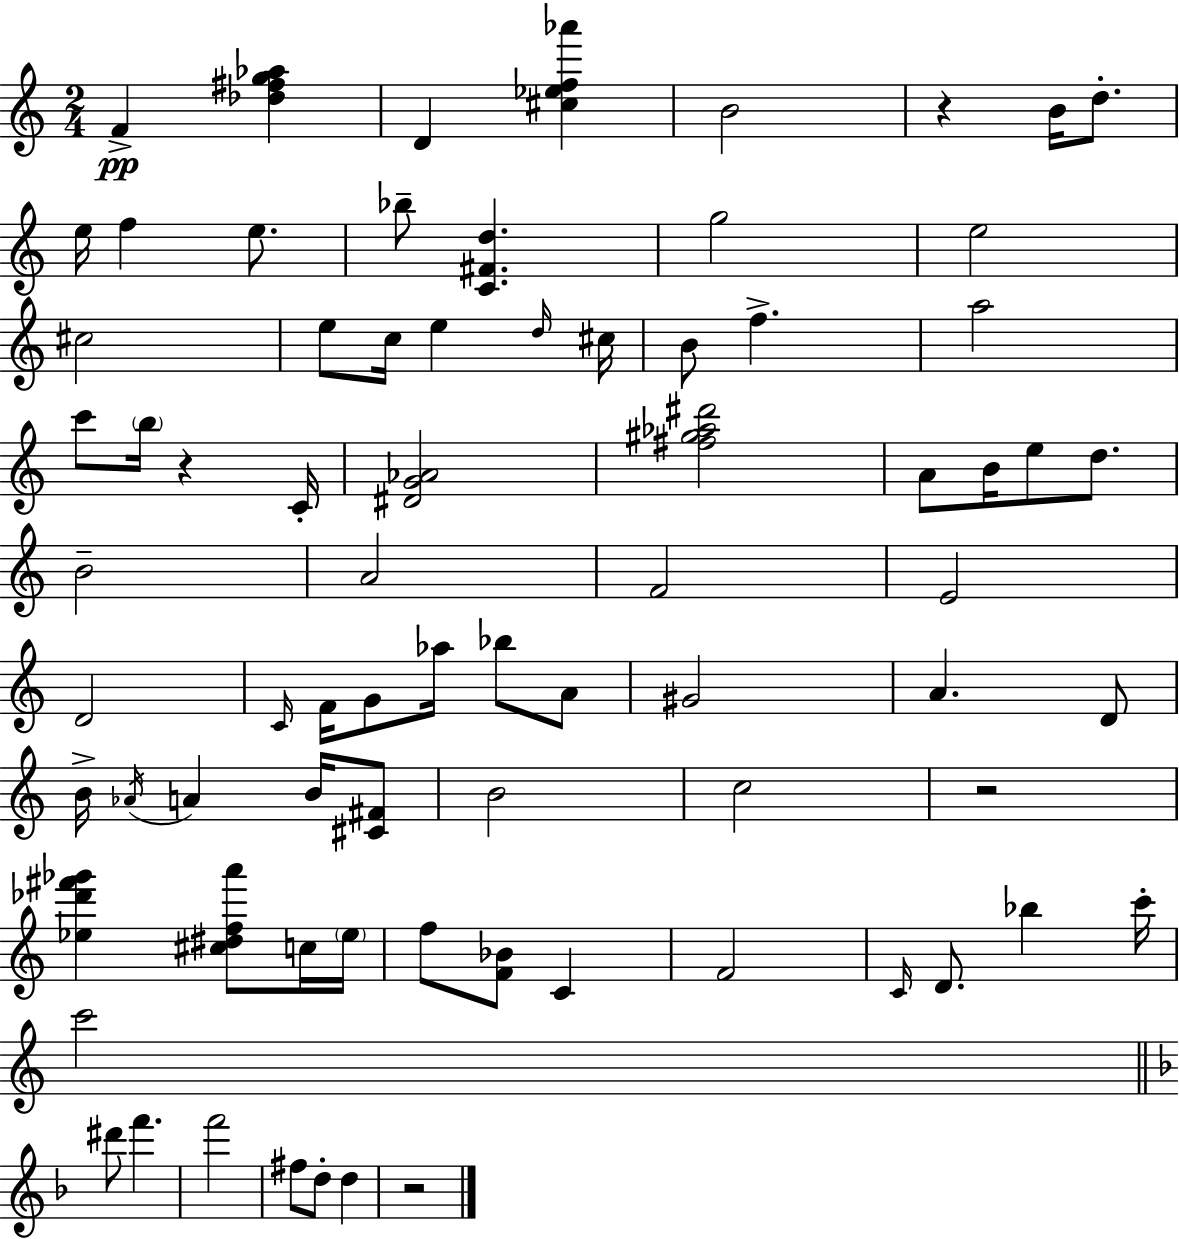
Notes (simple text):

F4/q [Db5,F#5,G5,Ab5]/q D4/q [C#5,Eb5,F5,Ab6]/q B4/h R/q B4/s D5/e. E5/s F5/q E5/e. Bb5/e [C4,F#4,D5]/q. G5/h E5/h C#5/h E5/e C5/s E5/q {D5/s} C#5/s B4/e F5/q. A5/h C6/e B5/s R/q C4/s [D#4,G4,Ab4]/h [F#5,G#5,Ab5,D#6]/h A4/e B4/s E5/e D5/e. B4/h A4/h F4/h E4/h D4/h {C4/s} F4/s G4/e Ab5/s Bb5/e A4/e G#4/h A4/q. D4/e B4/s {Ab4/s} A4/q B4/s [C#4,F#4]/e B4/h C5/h R/h [Eb5,Db6,F#6,Gb6]/q [C#5,D#5,F5,A6]/e C5/s Eb5/s F5/e [F4,Bb4]/e C4/q F4/h {C4/s} D4/e. Bb5/q C6/s C6/h D#6/e F6/q. F6/h F#5/e D5/e D5/q R/h